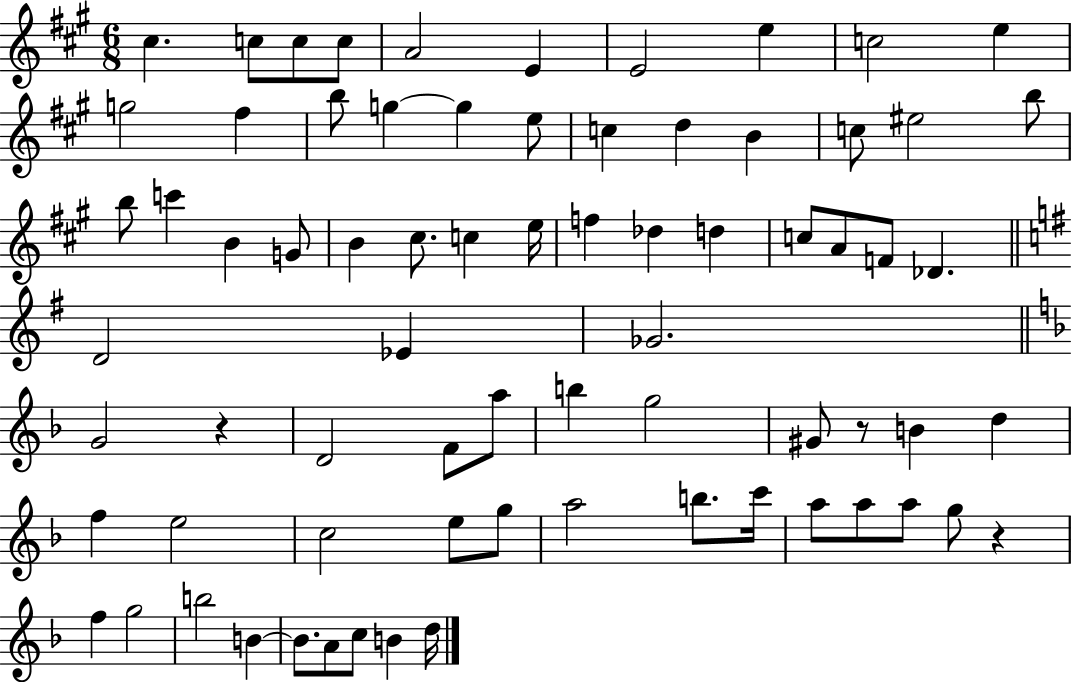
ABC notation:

X:1
T:
M:6/8
L:1/8
K:A
c3 =c =c =c | A4 E2 | E4 e2 | =c4 e2 |
=g4 f2 | b =g2- =g2 e | =c2 d2 B2 | =c ^e4 b |
b =c'2 B2 =G | B2 c3/2 =c2 e/2 | =f2 _d2 =d2 | =c A =F _D3 ||
K:G
D4 _E2 | _G6 ||
K:F
G4 z2 | D4 F a | =b2 g4 | ^G z =B2 d2 |
f2 e4 | c4 e g | a4 =b3/2 c'/2 | a a a g z2 |
f2 g4 | =b4 =B2- | =B3/2 A c =B2 d/2 |]